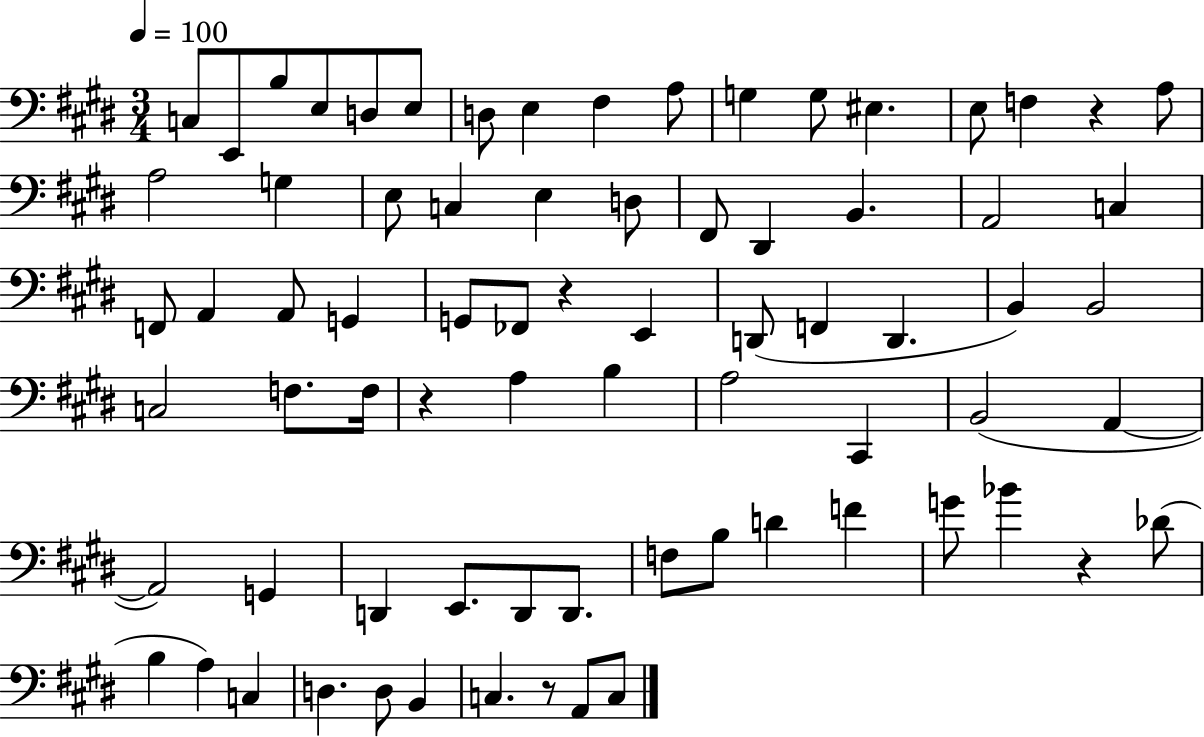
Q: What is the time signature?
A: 3/4